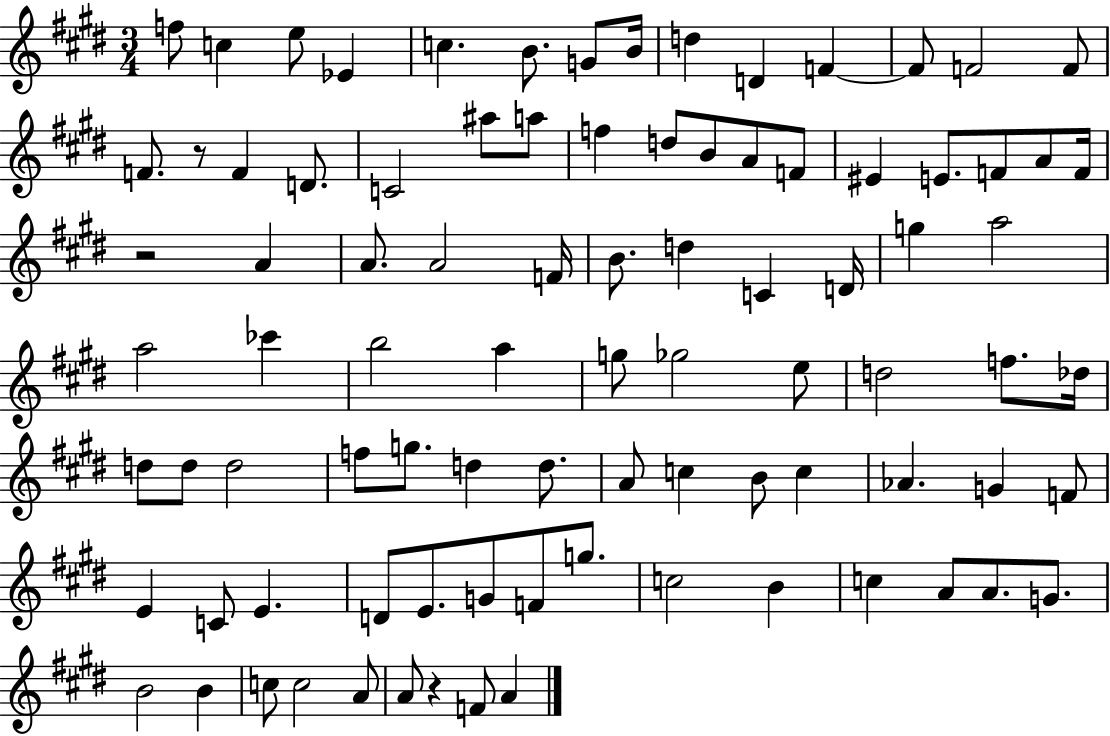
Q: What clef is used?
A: treble